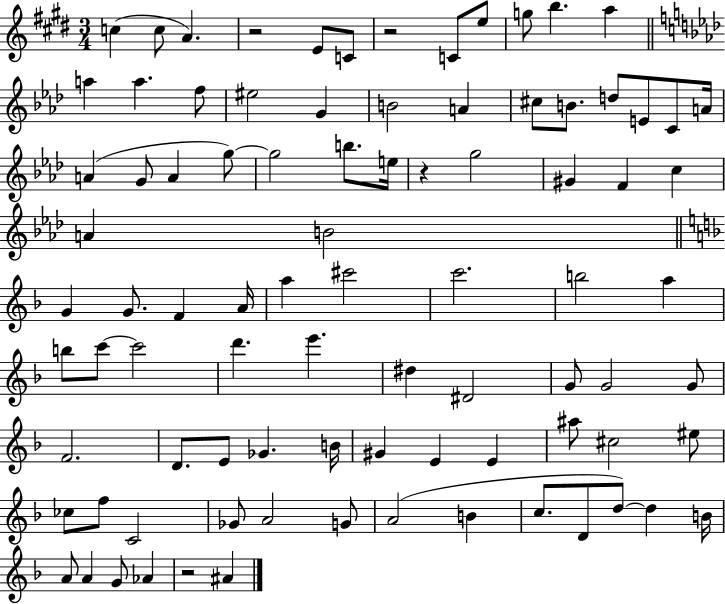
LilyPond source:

{
  \clef treble
  \numericTimeSignature
  \time 3/4
  \key e \major
  c''4( c''8 a'4.) | r2 e'8 c'8 | r2 c'8 e''8 | g''8 b''4. a''4 | \break \bar "||" \break \key aes \major a''4 a''4. f''8 | eis''2 g'4 | b'2 a'4 | cis''8 b'8. d''8 e'8 c'8 a'16 | \break a'4( g'8 a'4 g''8~) | g''2 b''8. e''16 | r4 g''2 | gis'4 f'4 c''4 | \break a'4 b'2 | \bar "||" \break \key f \major g'4 g'8. f'4 a'16 | a''4 cis'''2 | c'''2. | b''2 a''4 | \break b''8 c'''8~ c'''2 | d'''4. e'''4. | dis''4 dis'2 | g'8 g'2 g'8 | \break f'2. | d'8. e'8 ges'4. b'16 | gis'4 e'4 e'4 | ais''8 cis''2 eis''8 | \break ces''8 f''8 c'2 | ges'8 a'2 g'8 | a'2( b'4 | c''8. d'8 d''8~) d''4 b'16 | \break a'8 a'4 g'8 aes'4 | r2 ais'4 | \bar "|."
}